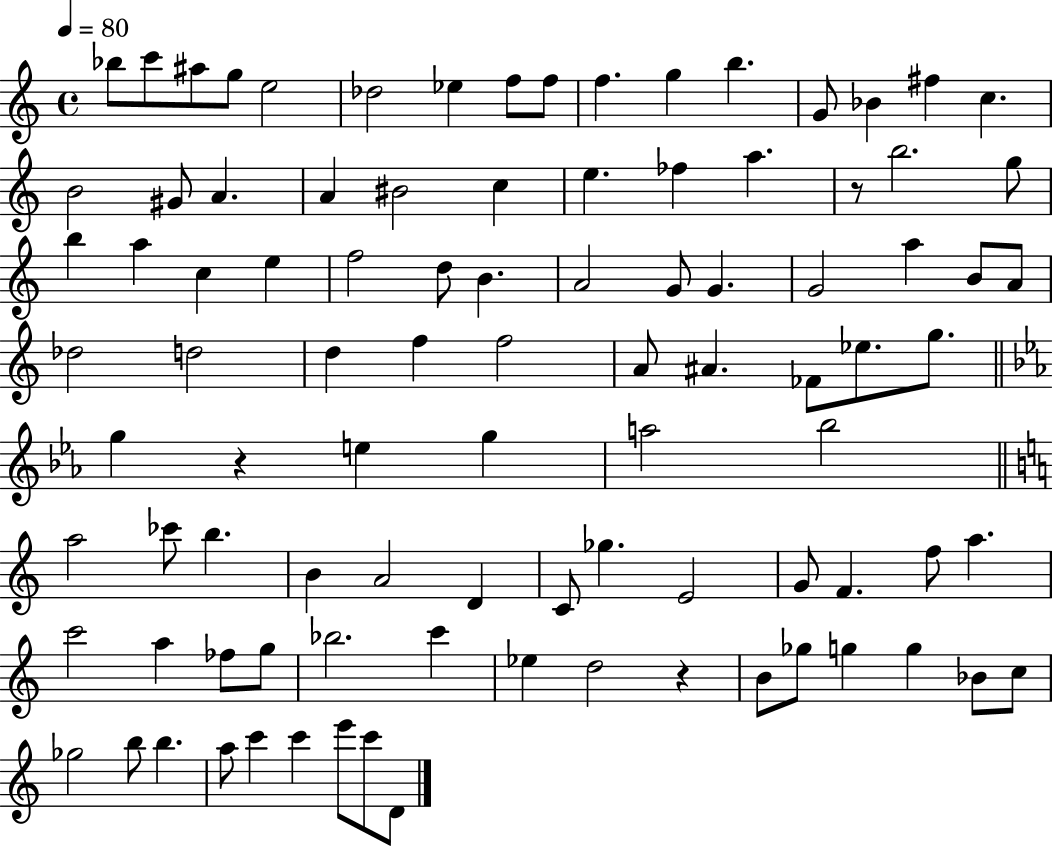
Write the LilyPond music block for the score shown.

{
  \clef treble
  \time 4/4
  \defaultTimeSignature
  \key c \major
  \tempo 4 = 80
  bes''8 c'''8 ais''8 g''8 e''2 | des''2 ees''4 f''8 f''8 | f''4. g''4 b''4. | g'8 bes'4 fis''4 c''4. | \break b'2 gis'8 a'4. | a'4 bis'2 c''4 | e''4. fes''4 a''4. | r8 b''2. g''8 | \break b''4 a''4 c''4 e''4 | f''2 d''8 b'4. | a'2 g'8 g'4. | g'2 a''4 b'8 a'8 | \break des''2 d''2 | d''4 f''4 f''2 | a'8 ais'4. fes'8 ees''8. g''8. | \bar "||" \break \key ees \major g''4 r4 e''4 g''4 | a''2 bes''2 | \bar "||" \break \key c \major a''2 ces'''8 b''4. | b'4 a'2 d'4 | c'8 ges''4. e'2 | g'8 f'4. f''8 a''4. | \break c'''2 a''4 fes''8 g''8 | bes''2. c'''4 | ees''4 d''2 r4 | b'8 ges''8 g''4 g''4 bes'8 c''8 | \break ges''2 b''8 b''4. | a''8 c'''4 c'''4 e'''8 c'''8 d'8 | \bar "|."
}